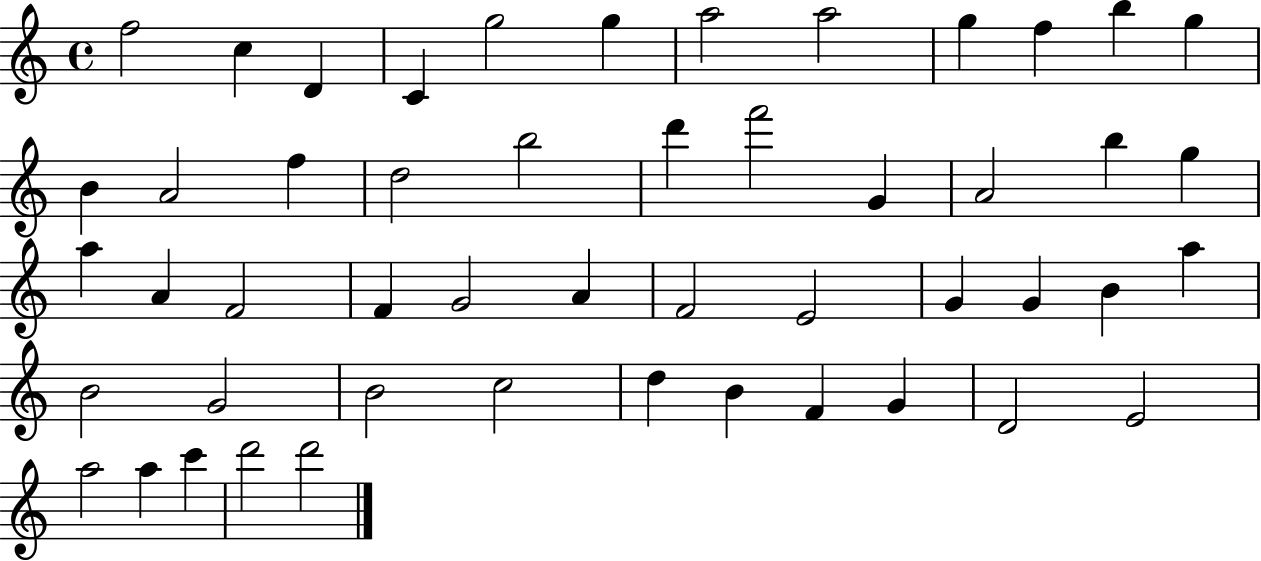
{
  \clef treble
  \time 4/4
  \defaultTimeSignature
  \key c \major
  f''2 c''4 d'4 | c'4 g''2 g''4 | a''2 a''2 | g''4 f''4 b''4 g''4 | \break b'4 a'2 f''4 | d''2 b''2 | d'''4 f'''2 g'4 | a'2 b''4 g''4 | \break a''4 a'4 f'2 | f'4 g'2 a'4 | f'2 e'2 | g'4 g'4 b'4 a''4 | \break b'2 g'2 | b'2 c''2 | d''4 b'4 f'4 g'4 | d'2 e'2 | \break a''2 a''4 c'''4 | d'''2 d'''2 | \bar "|."
}